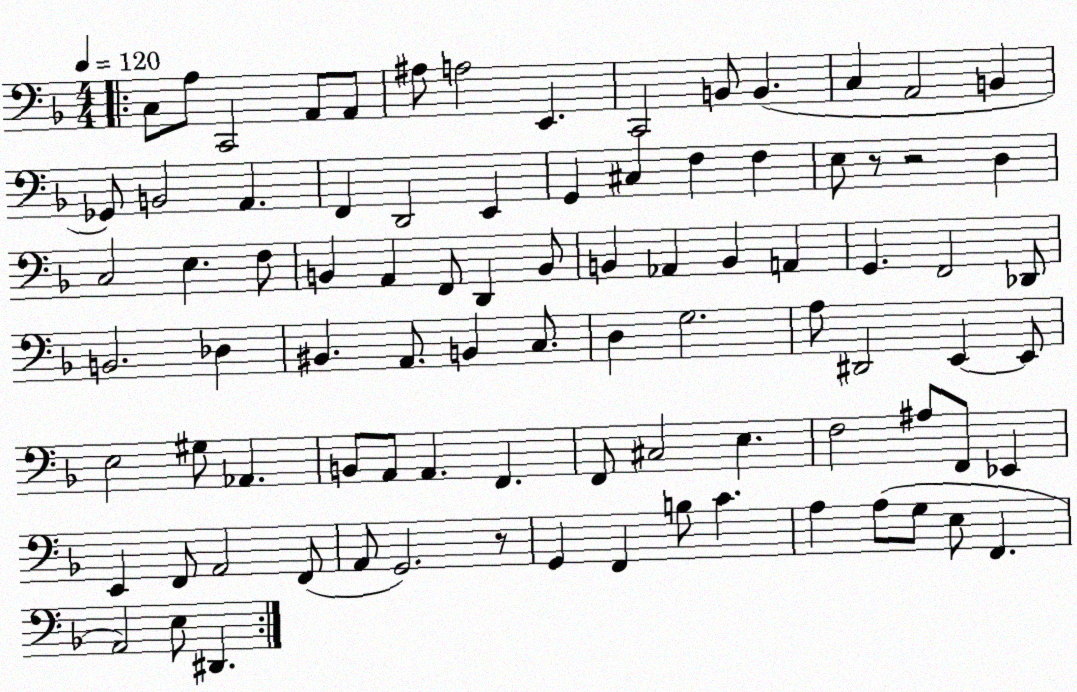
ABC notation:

X:1
T:
M:4/4
L:1/8
Q:1/4=120
K:F clef=bass
|: C, A, C,,4 A,, A,, | ^A, =A,4 E,,3 | C,,4 =B,, (=B,,3 | C,2 A,,4 =B,,2 |
_G,,) =B,,4 A,,3 | F,,2 D,,4 E,,2 | G,,2 ^C,2 F,2 F,2 | E, z z4 D,2 |
C,4 E,3 F, | =B,,2 A,,2 F,, D,,2 =B,, | =B,,2 _A,,2 =B,,2 =A,,2 | G,,3 F,,4 _D,, |
=B,,6 _D,2 | ^B,,3 A,,3/2 =B,,2 C,3/2 | D,2 G,6 | A, ^D,,4 E,,2- E,, |
E,4 ^G, _A,,3 | =B,, A,, A,,3 F,,3 | F,, ^C,4 E,3 | F,4 ^A, F,, _E,,2 |
E,,2 F,, A,,4 (F,, | A,, G,,6) z | G,,2 F,,2 =B, C3 | A,2 (A, G, E, F,,3 |
A,,4) E, ^D,,3 :|